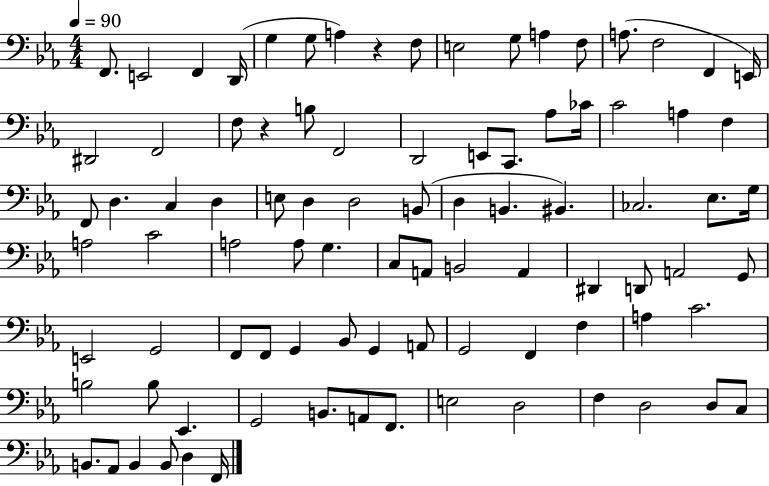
{
  \clef bass
  \numericTimeSignature
  \time 4/4
  \key ees \major
  \tempo 4 = 90
  f,8. e,2 f,4 d,16( | g4 g8 a4) r4 f8 | e2 g8 a4 f8 | a8.( f2 f,4 e,16) | \break dis,2 f,2 | f8 r4 b8 f,2 | d,2 e,8 c,8. aes8 ces'16 | c'2 a4 f4 | \break f,8 d4. c4 d4 | e8 d4 d2 b,8( | d4 b,4. bis,4.) | ces2. ees8. g16 | \break a2 c'2 | a2 a8 g4. | c8 a,8 b,2 a,4 | dis,4 d,8 a,2 g,8 | \break e,2 g,2 | f,8 f,8 g,4 bes,8 g,4 a,8 | g,2 f,4 f4 | a4 c'2. | \break b2 b8 ees,4. | g,2 b,8. a,8 f,8. | e2 d2 | f4 d2 d8 c8 | \break b,8. aes,8 b,4 b,8 d4 f,16 | \bar "|."
}